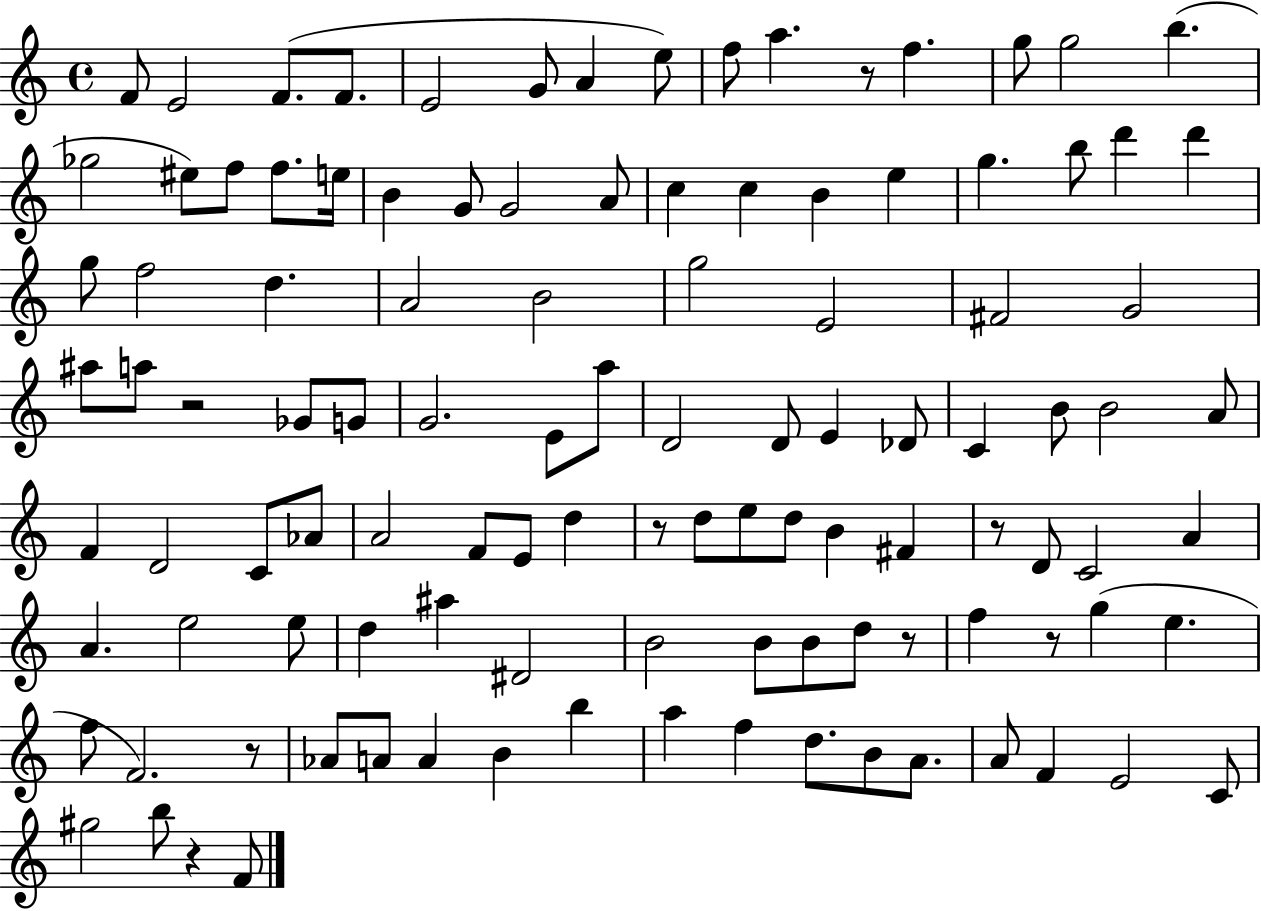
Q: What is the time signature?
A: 4/4